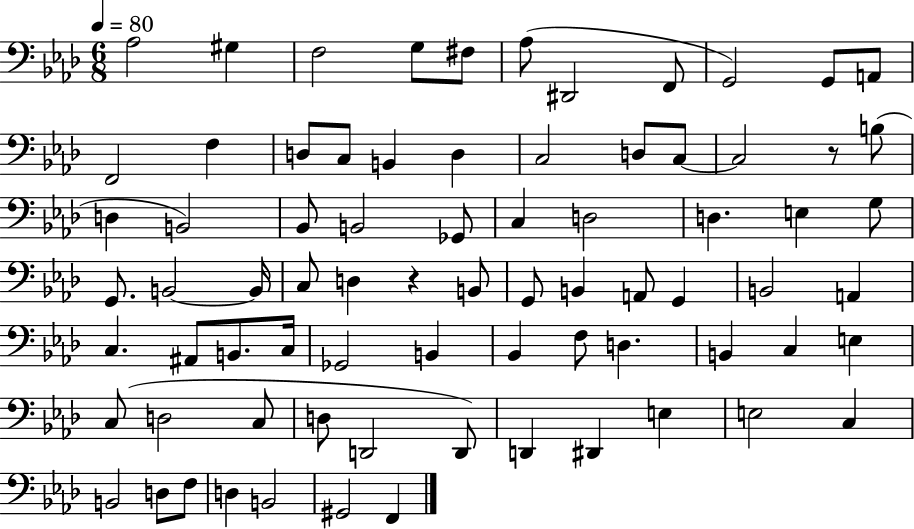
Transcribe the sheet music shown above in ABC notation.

X:1
T:
M:6/8
L:1/8
Q:1/4=80
K:Ab clef=bass
A,4 ^G,2 | F,4 G, ^F, | (A, ^D,,4 F,, | G,,4) G,, =A,, |
F,,4 F,2 | =D, C, =B,,2 =D,2 | C,4 =D, C,- | C,4 z (=B, |
=D,2 =B,,4) | B,, =B,,4 _G,, | C,2 =D,4 | =D,3 =E,2 G, |
G,,3/2 =B,,4- =B,,/2 | C, =D,2 z2 =B,, | G,, =B,,2 =A,, G,,2 | =B,,4 =A,,2 |
C,3 ^A,, =B,,3/2 C,/2 | _G,,4 =B,,2 | B,,2 F, =D,3 | =B,,2 C,2 =E,2 |
(C, =D,4 C, | =D, =D,,4 =D,,) | =D,,2 ^D,,2 =E,2 | =E,4 C,2 |
=B,,4 =D, F, | =D,2 =B,,4 | ^G,,4 F,,2 |]